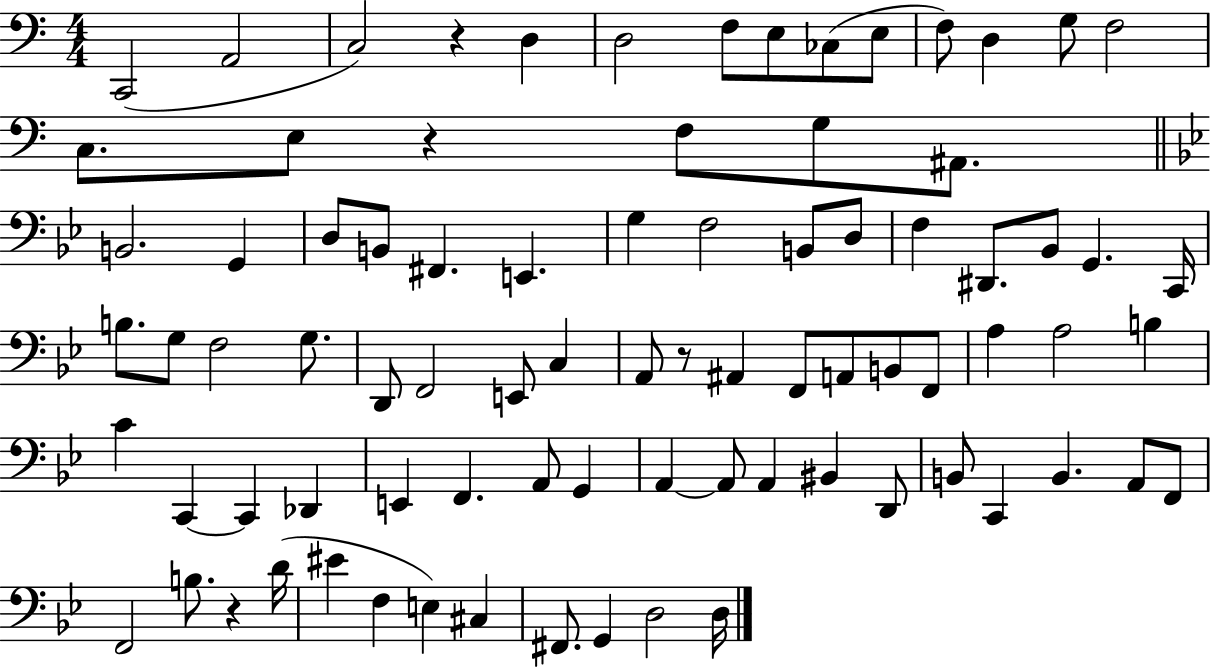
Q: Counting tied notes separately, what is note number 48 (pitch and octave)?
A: A3